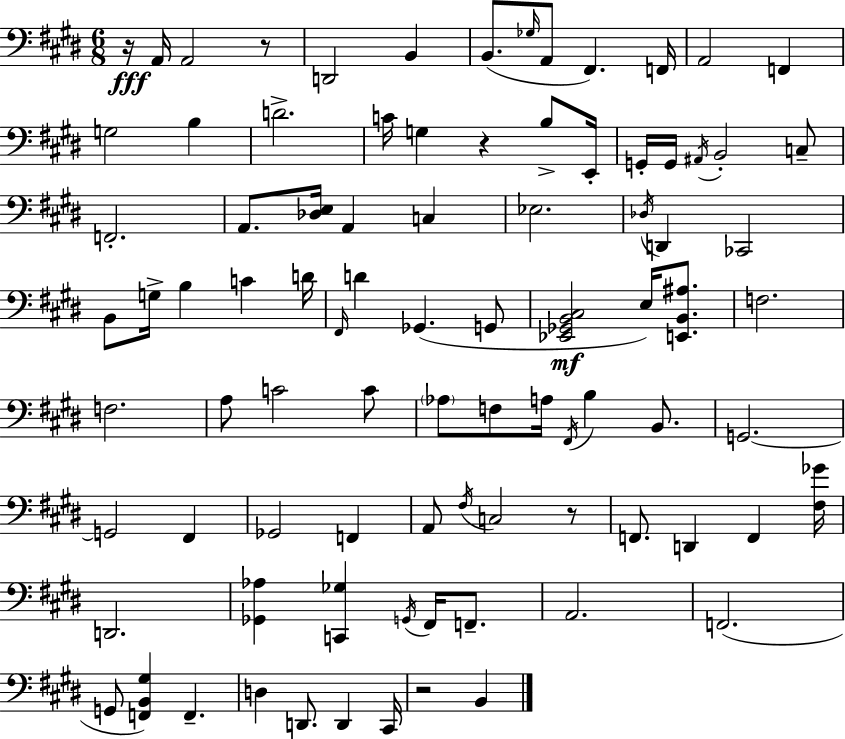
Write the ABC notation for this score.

X:1
T:
M:6/8
L:1/8
K:E clef=bass
!fff!z/2 A,,/2 A,,4 z | =D,,4 B,,2 | (B,,3/2 {_G,/2} A,, F,,3) =F,,/2 | A,,4 =F,,2 |
=G,4 B,2 | !accent!=D6 | =C/2 =G,2 z2 !accent!B, .E,,/2 | .=G,,/2 =G,,/2 {/^A,,/2} .B,,4 !tenuto!=C, |
.=F,,6 | A,,3/2 [_D,E,]/2 A,,2 =C,2 | _E,6 | {/_D,/2} =D,,2 _C,,4 |
B,, !accent!=G,/2 B,2 =C2 =D/2 | {F,,/2} =D2 (_G,,3 =G,, | !mf![_E,,_G,,B,,C,]4 =E,/2) [=E,,B,,^A,]3/2 | =F,6 |
=F,6 | A, =C4 =C | _A, =F, =A,/2 {/^F,,/2} B,2 B,,3/2 | =G,,6- |
=G,,4 F,,2 | _G,,4 =F,,2 | A,, {/F,/2} =C,4 z | =F,,3/2 =D,,2 =F,,2 [^F,_G]/2 |
=D,,6 | [_G,,_A,]2 [=C,,_G,]2 {/=G,,/2} F,,/2 !tenuto!=F,,3/2 | A,,6 | (=F,,6 |
=G,, [=F,,B,,^G,]2) !tenuto!=F,,3 | =D,2 =D,,3/2 =D,,2 C,,/2 | z4 B,,2 |]